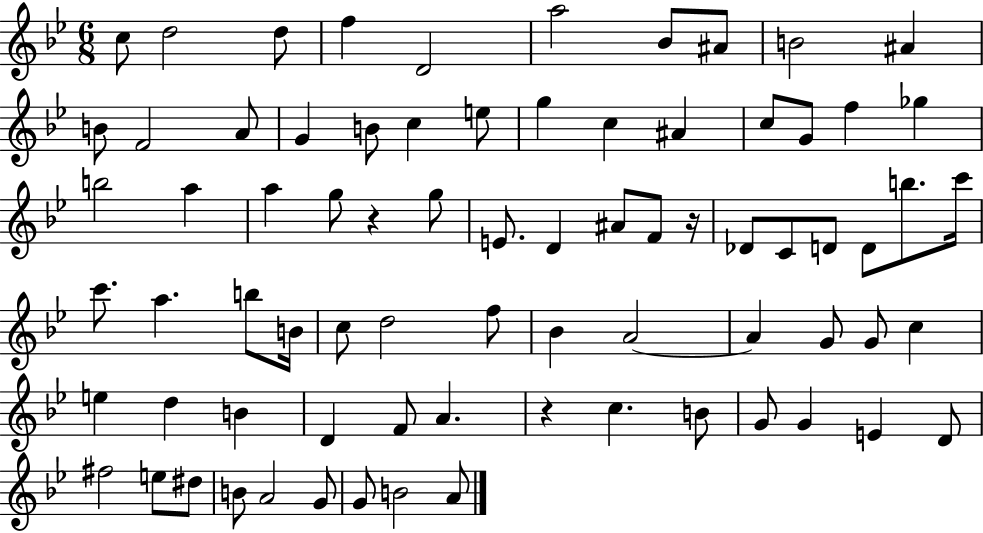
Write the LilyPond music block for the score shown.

{
  \clef treble
  \numericTimeSignature
  \time 6/8
  \key bes \major
  c''8 d''2 d''8 | f''4 d'2 | a''2 bes'8 ais'8 | b'2 ais'4 | \break b'8 f'2 a'8 | g'4 b'8 c''4 e''8 | g''4 c''4 ais'4 | c''8 g'8 f''4 ges''4 | \break b''2 a''4 | a''4 g''8 r4 g''8 | e'8. d'4 ais'8 f'8 r16 | des'8 c'8 d'8 d'8 b''8. c'''16 | \break c'''8. a''4. b''8 b'16 | c''8 d''2 f''8 | bes'4 a'2~ | a'4 g'8 g'8 c''4 | \break e''4 d''4 b'4 | d'4 f'8 a'4. | r4 c''4. b'8 | g'8 g'4 e'4 d'8 | \break fis''2 e''8 dis''8 | b'8 a'2 g'8 | g'8 b'2 a'8 | \bar "|."
}